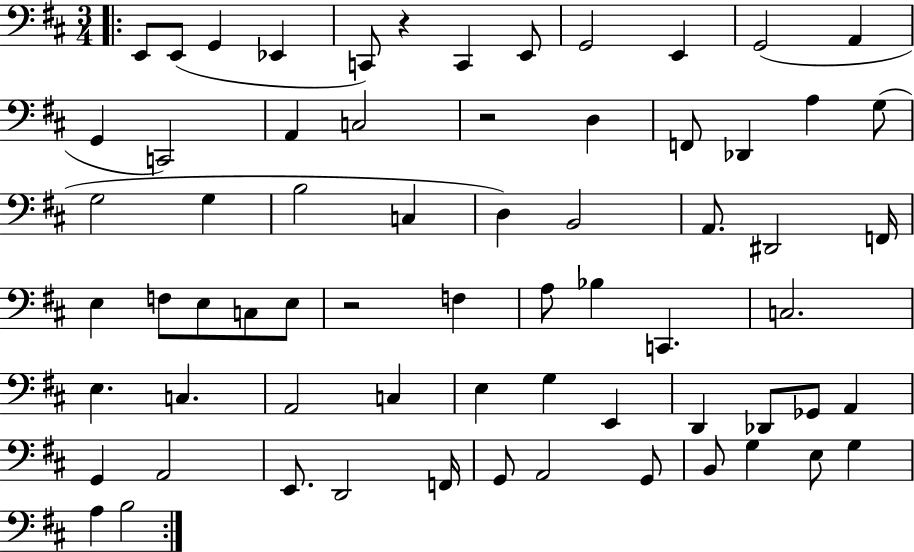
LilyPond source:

{
  \clef bass
  \numericTimeSignature
  \time 3/4
  \key d \major
  \repeat volta 2 { \bar ".|:" e,8 e,8( g,4 ees,4 | c,8) r4 c,4 e,8 | g,2 e,4 | g,2( a,4 | \break g,4 c,2) | a,4 c2 | r2 d4 | f,8 des,4 a4 g8( | \break g2 g4 | b2 c4 | d4) b,2 | a,8. dis,2 f,16 | \break e4 f8 e8 c8 e8 | r2 f4 | a8 bes4 c,4. | c2. | \break e4. c4. | a,2 c4 | e4 g4 e,4 | d,4 des,8 ges,8 a,4 | \break g,4 a,2 | e,8. d,2 f,16 | g,8 a,2 g,8 | b,8 g4 e8 g4 | \break a4 b2 | }
}